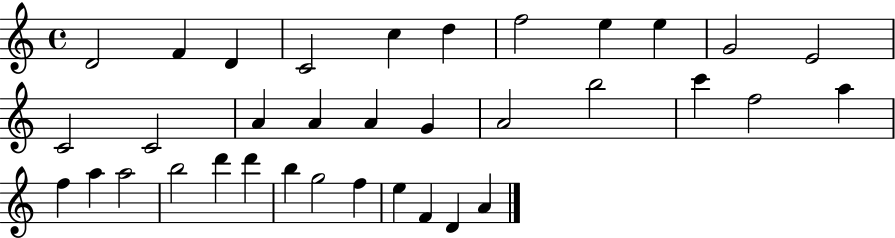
X:1
T:
M:C
L:1/8
K:C
D4 F2 D2 | C4 c2 d2 | f4 e2 e2 | G4 E4 |
C4 C4 | A2 A2 A2 G2 | A4 b4 | c'2 f4 a2 |
f2 a2 a4 | b4 d'2 d'2 | b2 g4 f2 | e2 F2 D2 A2 |]